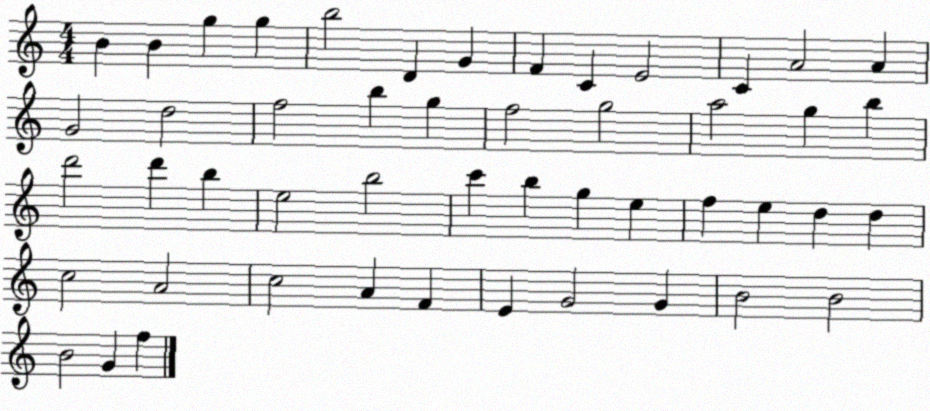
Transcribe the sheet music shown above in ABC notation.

X:1
T:
M:4/4
L:1/8
K:C
B2 B2 g2 g2 | b4 D2 G2 | F2 C2 E4 | C2 A4 A2 |
G4 d4 | f4 b2 g2 | f4 g4 | a4 g2 b2 |
d'4 d'2 b2 | e4 b4 | c'2 b2 g2 e2 | f2 e2 d2 d2 |
c4 A4 | c4 A2 F2 | E2 G4 G2 | B4 B4 |
B4 G2 f2 |]